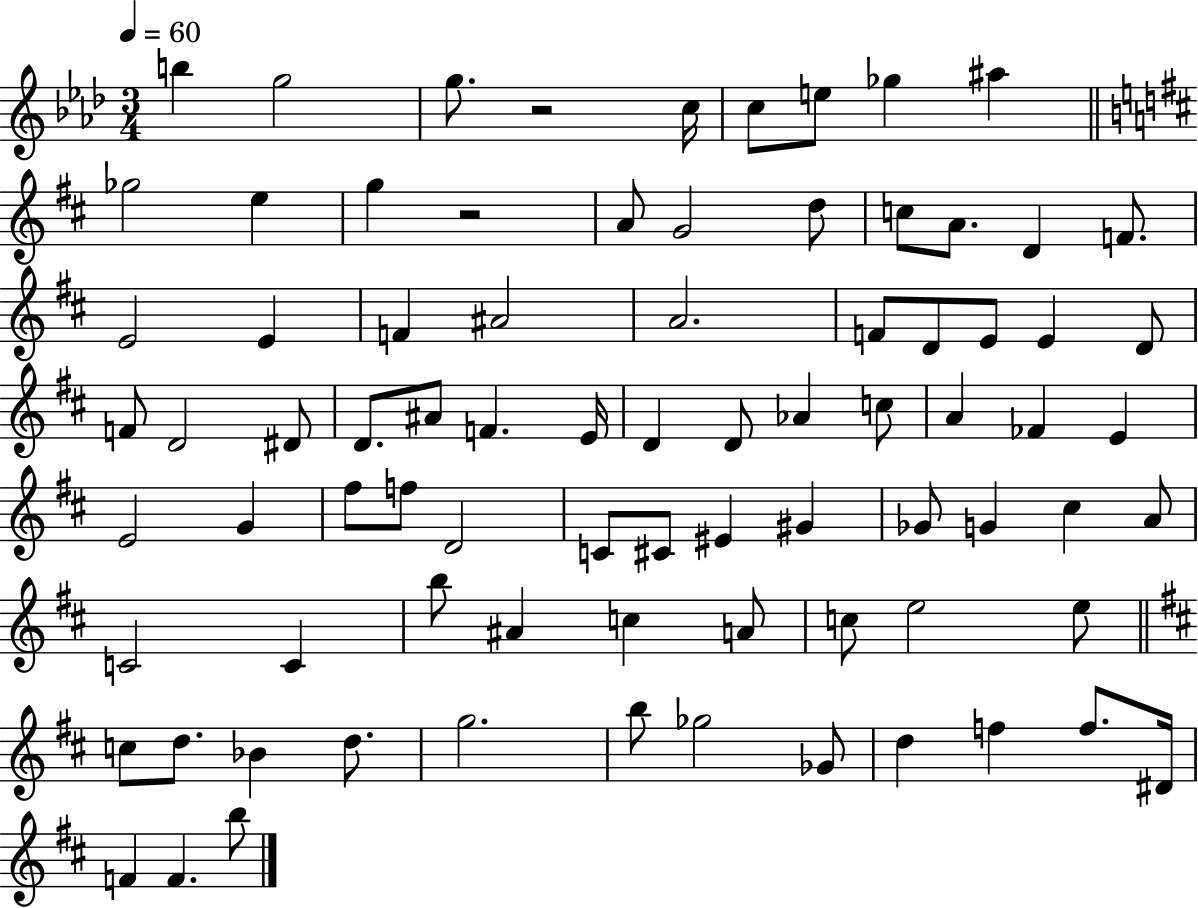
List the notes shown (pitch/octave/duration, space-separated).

B5/q G5/h G5/e. R/h C5/s C5/e E5/e Gb5/q A#5/q Gb5/h E5/q G5/q R/h A4/e G4/h D5/e C5/e A4/e. D4/q F4/e. E4/h E4/q F4/q A#4/h A4/h. F4/e D4/e E4/e E4/q D4/e F4/e D4/h D#4/e D4/e. A#4/e F4/q. E4/s D4/q D4/e Ab4/q C5/e A4/q Fb4/q E4/q E4/h G4/q F#5/e F5/e D4/h C4/e C#4/e E#4/q G#4/q Gb4/e G4/q C#5/q A4/e C4/h C4/q B5/e A#4/q C5/q A4/e C5/e E5/h E5/e C5/e D5/e. Bb4/q D5/e. G5/h. B5/e Gb5/h Gb4/e D5/q F5/q F5/e. D#4/s F4/q F4/q. B5/e